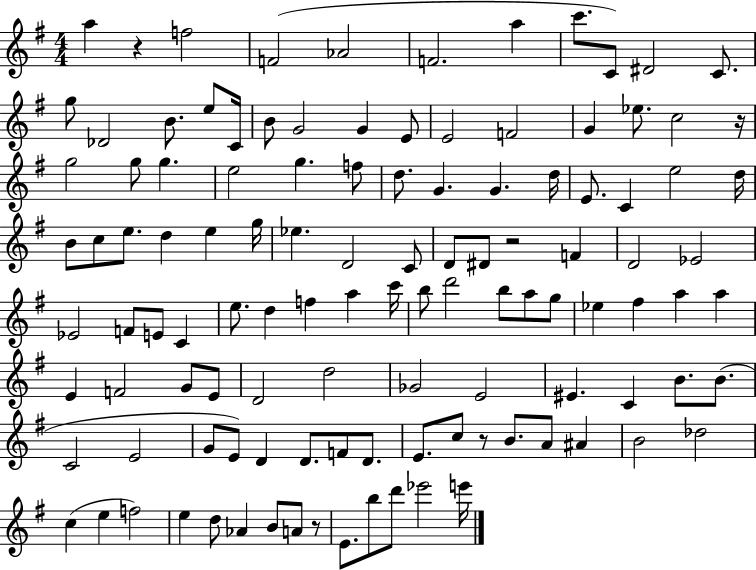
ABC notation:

X:1
T:
M:4/4
L:1/8
K:G
a2 z2 =f4 | (=F4 _A4 | =F6 a2 | c'3/2 C) ^D4 C3/2 |
g _D4 B3/2 e C/2 | B G4 G2 E | E4 =F4 | G2 _e3/2 c4 z/2 |
g4 g g3 | e4 g3 =f | d3/2 G3 G3 d/2 | E3/2 C2 e4 d/2 |
B c e3/2 d2 e2 g/2 | _e3 D4 C | D ^D z4 =F2 | D4 _E4 |
_E4 =F =E C2 | e3/2 d2 =f2 a2 c'/2 | b d'4 b a g | _e2 f2 a2 a2 |
E2 =F4 G E | D4 d4 | _G4 E4 | ^E3 C2 B3/2 (B3/2 |
C4 E4 | G E) D2 D3/2 =F D3/2 | E3/2 c z B3/2 A ^A2 | B4 _d4 |
(c2 e2 =f4) | e2 d _A2 B =A z | E3/2 b d' _e'4 =e'/2 |]